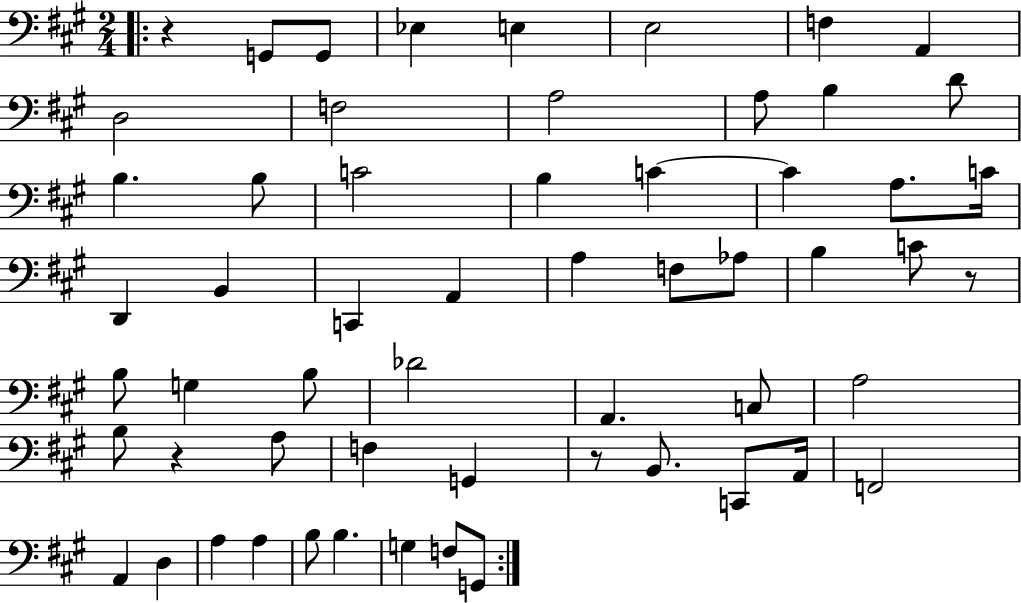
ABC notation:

X:1
T:
M:2/4
L:1/8
K:A clef=bass
|: z2 =G,, =G,, | _E,2 =E,2 | E,4 | =F,2 A,,2 |
D,4 | =F,4 | A,4 | A, B,2 D |
B,3 B, | =C4 | B,2 =C2- | =C2 A,3/2 =C/2 |
D,,2 B,,2 | =C,,2 A,,2 | A,2 =F, _A, | B,2 =C z |
B, =G,2 B, | _D4 | A,,3 =C, | A,4 |
B, z2 A, | =F,2 =G,,2 | z B,,3/2 =C,, A,,/2 | =F,,4 |
A,,2 D,2 | A,2 A,2 | B, B,3 | =G,2 =F, =G,, :|